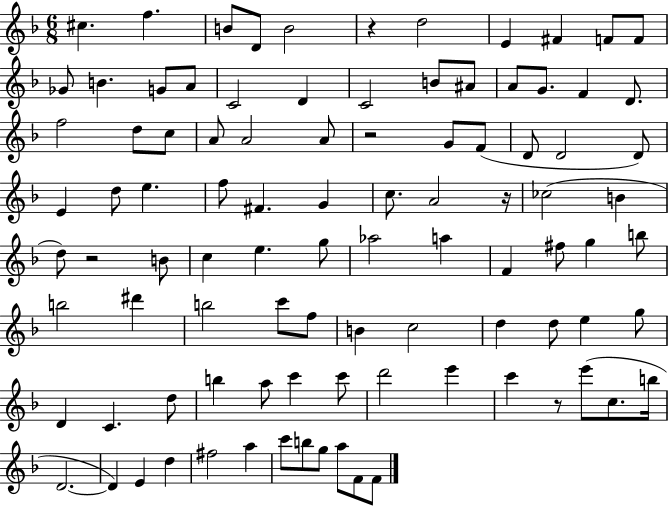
C#5/q. F5/q. B4/e D4/e B4/h R/q D5/h E4/q F#4/q F4/e F4/e Gb4/e B4/q. G4/e A4/e C4/h D4/q C4/h B4/e A#4/e A4/e G4/e. F4/q D4/e. F5/h D5/e C5/e A4/e A4/h A4/e R/h G4/e F4/e D4/e D4/h D4/e E4/q D5/e E5/q. F5/e F#4/q. G4/q C5/e. A4/h R/s Cb5/h B4/q D5/e R/h B4/e C5/q E5/q. G5/e Ab5/h A5/q F4/q F#5/e G5/q B5/e B5/h D#6/q B5/h C6/e F5/e B4/q C5/h D5/q D5/e E5/q G5/e D4/q C4/q. D5/e B5/q A5/e C6/q C6/e D6/h E6/q C6/q R/e E6/e C5/e. B5/s D4/h. D4/q E4/q D5/q F#5/h A5/q C6/e B5/e G5/e A5/e F4/e F4/e